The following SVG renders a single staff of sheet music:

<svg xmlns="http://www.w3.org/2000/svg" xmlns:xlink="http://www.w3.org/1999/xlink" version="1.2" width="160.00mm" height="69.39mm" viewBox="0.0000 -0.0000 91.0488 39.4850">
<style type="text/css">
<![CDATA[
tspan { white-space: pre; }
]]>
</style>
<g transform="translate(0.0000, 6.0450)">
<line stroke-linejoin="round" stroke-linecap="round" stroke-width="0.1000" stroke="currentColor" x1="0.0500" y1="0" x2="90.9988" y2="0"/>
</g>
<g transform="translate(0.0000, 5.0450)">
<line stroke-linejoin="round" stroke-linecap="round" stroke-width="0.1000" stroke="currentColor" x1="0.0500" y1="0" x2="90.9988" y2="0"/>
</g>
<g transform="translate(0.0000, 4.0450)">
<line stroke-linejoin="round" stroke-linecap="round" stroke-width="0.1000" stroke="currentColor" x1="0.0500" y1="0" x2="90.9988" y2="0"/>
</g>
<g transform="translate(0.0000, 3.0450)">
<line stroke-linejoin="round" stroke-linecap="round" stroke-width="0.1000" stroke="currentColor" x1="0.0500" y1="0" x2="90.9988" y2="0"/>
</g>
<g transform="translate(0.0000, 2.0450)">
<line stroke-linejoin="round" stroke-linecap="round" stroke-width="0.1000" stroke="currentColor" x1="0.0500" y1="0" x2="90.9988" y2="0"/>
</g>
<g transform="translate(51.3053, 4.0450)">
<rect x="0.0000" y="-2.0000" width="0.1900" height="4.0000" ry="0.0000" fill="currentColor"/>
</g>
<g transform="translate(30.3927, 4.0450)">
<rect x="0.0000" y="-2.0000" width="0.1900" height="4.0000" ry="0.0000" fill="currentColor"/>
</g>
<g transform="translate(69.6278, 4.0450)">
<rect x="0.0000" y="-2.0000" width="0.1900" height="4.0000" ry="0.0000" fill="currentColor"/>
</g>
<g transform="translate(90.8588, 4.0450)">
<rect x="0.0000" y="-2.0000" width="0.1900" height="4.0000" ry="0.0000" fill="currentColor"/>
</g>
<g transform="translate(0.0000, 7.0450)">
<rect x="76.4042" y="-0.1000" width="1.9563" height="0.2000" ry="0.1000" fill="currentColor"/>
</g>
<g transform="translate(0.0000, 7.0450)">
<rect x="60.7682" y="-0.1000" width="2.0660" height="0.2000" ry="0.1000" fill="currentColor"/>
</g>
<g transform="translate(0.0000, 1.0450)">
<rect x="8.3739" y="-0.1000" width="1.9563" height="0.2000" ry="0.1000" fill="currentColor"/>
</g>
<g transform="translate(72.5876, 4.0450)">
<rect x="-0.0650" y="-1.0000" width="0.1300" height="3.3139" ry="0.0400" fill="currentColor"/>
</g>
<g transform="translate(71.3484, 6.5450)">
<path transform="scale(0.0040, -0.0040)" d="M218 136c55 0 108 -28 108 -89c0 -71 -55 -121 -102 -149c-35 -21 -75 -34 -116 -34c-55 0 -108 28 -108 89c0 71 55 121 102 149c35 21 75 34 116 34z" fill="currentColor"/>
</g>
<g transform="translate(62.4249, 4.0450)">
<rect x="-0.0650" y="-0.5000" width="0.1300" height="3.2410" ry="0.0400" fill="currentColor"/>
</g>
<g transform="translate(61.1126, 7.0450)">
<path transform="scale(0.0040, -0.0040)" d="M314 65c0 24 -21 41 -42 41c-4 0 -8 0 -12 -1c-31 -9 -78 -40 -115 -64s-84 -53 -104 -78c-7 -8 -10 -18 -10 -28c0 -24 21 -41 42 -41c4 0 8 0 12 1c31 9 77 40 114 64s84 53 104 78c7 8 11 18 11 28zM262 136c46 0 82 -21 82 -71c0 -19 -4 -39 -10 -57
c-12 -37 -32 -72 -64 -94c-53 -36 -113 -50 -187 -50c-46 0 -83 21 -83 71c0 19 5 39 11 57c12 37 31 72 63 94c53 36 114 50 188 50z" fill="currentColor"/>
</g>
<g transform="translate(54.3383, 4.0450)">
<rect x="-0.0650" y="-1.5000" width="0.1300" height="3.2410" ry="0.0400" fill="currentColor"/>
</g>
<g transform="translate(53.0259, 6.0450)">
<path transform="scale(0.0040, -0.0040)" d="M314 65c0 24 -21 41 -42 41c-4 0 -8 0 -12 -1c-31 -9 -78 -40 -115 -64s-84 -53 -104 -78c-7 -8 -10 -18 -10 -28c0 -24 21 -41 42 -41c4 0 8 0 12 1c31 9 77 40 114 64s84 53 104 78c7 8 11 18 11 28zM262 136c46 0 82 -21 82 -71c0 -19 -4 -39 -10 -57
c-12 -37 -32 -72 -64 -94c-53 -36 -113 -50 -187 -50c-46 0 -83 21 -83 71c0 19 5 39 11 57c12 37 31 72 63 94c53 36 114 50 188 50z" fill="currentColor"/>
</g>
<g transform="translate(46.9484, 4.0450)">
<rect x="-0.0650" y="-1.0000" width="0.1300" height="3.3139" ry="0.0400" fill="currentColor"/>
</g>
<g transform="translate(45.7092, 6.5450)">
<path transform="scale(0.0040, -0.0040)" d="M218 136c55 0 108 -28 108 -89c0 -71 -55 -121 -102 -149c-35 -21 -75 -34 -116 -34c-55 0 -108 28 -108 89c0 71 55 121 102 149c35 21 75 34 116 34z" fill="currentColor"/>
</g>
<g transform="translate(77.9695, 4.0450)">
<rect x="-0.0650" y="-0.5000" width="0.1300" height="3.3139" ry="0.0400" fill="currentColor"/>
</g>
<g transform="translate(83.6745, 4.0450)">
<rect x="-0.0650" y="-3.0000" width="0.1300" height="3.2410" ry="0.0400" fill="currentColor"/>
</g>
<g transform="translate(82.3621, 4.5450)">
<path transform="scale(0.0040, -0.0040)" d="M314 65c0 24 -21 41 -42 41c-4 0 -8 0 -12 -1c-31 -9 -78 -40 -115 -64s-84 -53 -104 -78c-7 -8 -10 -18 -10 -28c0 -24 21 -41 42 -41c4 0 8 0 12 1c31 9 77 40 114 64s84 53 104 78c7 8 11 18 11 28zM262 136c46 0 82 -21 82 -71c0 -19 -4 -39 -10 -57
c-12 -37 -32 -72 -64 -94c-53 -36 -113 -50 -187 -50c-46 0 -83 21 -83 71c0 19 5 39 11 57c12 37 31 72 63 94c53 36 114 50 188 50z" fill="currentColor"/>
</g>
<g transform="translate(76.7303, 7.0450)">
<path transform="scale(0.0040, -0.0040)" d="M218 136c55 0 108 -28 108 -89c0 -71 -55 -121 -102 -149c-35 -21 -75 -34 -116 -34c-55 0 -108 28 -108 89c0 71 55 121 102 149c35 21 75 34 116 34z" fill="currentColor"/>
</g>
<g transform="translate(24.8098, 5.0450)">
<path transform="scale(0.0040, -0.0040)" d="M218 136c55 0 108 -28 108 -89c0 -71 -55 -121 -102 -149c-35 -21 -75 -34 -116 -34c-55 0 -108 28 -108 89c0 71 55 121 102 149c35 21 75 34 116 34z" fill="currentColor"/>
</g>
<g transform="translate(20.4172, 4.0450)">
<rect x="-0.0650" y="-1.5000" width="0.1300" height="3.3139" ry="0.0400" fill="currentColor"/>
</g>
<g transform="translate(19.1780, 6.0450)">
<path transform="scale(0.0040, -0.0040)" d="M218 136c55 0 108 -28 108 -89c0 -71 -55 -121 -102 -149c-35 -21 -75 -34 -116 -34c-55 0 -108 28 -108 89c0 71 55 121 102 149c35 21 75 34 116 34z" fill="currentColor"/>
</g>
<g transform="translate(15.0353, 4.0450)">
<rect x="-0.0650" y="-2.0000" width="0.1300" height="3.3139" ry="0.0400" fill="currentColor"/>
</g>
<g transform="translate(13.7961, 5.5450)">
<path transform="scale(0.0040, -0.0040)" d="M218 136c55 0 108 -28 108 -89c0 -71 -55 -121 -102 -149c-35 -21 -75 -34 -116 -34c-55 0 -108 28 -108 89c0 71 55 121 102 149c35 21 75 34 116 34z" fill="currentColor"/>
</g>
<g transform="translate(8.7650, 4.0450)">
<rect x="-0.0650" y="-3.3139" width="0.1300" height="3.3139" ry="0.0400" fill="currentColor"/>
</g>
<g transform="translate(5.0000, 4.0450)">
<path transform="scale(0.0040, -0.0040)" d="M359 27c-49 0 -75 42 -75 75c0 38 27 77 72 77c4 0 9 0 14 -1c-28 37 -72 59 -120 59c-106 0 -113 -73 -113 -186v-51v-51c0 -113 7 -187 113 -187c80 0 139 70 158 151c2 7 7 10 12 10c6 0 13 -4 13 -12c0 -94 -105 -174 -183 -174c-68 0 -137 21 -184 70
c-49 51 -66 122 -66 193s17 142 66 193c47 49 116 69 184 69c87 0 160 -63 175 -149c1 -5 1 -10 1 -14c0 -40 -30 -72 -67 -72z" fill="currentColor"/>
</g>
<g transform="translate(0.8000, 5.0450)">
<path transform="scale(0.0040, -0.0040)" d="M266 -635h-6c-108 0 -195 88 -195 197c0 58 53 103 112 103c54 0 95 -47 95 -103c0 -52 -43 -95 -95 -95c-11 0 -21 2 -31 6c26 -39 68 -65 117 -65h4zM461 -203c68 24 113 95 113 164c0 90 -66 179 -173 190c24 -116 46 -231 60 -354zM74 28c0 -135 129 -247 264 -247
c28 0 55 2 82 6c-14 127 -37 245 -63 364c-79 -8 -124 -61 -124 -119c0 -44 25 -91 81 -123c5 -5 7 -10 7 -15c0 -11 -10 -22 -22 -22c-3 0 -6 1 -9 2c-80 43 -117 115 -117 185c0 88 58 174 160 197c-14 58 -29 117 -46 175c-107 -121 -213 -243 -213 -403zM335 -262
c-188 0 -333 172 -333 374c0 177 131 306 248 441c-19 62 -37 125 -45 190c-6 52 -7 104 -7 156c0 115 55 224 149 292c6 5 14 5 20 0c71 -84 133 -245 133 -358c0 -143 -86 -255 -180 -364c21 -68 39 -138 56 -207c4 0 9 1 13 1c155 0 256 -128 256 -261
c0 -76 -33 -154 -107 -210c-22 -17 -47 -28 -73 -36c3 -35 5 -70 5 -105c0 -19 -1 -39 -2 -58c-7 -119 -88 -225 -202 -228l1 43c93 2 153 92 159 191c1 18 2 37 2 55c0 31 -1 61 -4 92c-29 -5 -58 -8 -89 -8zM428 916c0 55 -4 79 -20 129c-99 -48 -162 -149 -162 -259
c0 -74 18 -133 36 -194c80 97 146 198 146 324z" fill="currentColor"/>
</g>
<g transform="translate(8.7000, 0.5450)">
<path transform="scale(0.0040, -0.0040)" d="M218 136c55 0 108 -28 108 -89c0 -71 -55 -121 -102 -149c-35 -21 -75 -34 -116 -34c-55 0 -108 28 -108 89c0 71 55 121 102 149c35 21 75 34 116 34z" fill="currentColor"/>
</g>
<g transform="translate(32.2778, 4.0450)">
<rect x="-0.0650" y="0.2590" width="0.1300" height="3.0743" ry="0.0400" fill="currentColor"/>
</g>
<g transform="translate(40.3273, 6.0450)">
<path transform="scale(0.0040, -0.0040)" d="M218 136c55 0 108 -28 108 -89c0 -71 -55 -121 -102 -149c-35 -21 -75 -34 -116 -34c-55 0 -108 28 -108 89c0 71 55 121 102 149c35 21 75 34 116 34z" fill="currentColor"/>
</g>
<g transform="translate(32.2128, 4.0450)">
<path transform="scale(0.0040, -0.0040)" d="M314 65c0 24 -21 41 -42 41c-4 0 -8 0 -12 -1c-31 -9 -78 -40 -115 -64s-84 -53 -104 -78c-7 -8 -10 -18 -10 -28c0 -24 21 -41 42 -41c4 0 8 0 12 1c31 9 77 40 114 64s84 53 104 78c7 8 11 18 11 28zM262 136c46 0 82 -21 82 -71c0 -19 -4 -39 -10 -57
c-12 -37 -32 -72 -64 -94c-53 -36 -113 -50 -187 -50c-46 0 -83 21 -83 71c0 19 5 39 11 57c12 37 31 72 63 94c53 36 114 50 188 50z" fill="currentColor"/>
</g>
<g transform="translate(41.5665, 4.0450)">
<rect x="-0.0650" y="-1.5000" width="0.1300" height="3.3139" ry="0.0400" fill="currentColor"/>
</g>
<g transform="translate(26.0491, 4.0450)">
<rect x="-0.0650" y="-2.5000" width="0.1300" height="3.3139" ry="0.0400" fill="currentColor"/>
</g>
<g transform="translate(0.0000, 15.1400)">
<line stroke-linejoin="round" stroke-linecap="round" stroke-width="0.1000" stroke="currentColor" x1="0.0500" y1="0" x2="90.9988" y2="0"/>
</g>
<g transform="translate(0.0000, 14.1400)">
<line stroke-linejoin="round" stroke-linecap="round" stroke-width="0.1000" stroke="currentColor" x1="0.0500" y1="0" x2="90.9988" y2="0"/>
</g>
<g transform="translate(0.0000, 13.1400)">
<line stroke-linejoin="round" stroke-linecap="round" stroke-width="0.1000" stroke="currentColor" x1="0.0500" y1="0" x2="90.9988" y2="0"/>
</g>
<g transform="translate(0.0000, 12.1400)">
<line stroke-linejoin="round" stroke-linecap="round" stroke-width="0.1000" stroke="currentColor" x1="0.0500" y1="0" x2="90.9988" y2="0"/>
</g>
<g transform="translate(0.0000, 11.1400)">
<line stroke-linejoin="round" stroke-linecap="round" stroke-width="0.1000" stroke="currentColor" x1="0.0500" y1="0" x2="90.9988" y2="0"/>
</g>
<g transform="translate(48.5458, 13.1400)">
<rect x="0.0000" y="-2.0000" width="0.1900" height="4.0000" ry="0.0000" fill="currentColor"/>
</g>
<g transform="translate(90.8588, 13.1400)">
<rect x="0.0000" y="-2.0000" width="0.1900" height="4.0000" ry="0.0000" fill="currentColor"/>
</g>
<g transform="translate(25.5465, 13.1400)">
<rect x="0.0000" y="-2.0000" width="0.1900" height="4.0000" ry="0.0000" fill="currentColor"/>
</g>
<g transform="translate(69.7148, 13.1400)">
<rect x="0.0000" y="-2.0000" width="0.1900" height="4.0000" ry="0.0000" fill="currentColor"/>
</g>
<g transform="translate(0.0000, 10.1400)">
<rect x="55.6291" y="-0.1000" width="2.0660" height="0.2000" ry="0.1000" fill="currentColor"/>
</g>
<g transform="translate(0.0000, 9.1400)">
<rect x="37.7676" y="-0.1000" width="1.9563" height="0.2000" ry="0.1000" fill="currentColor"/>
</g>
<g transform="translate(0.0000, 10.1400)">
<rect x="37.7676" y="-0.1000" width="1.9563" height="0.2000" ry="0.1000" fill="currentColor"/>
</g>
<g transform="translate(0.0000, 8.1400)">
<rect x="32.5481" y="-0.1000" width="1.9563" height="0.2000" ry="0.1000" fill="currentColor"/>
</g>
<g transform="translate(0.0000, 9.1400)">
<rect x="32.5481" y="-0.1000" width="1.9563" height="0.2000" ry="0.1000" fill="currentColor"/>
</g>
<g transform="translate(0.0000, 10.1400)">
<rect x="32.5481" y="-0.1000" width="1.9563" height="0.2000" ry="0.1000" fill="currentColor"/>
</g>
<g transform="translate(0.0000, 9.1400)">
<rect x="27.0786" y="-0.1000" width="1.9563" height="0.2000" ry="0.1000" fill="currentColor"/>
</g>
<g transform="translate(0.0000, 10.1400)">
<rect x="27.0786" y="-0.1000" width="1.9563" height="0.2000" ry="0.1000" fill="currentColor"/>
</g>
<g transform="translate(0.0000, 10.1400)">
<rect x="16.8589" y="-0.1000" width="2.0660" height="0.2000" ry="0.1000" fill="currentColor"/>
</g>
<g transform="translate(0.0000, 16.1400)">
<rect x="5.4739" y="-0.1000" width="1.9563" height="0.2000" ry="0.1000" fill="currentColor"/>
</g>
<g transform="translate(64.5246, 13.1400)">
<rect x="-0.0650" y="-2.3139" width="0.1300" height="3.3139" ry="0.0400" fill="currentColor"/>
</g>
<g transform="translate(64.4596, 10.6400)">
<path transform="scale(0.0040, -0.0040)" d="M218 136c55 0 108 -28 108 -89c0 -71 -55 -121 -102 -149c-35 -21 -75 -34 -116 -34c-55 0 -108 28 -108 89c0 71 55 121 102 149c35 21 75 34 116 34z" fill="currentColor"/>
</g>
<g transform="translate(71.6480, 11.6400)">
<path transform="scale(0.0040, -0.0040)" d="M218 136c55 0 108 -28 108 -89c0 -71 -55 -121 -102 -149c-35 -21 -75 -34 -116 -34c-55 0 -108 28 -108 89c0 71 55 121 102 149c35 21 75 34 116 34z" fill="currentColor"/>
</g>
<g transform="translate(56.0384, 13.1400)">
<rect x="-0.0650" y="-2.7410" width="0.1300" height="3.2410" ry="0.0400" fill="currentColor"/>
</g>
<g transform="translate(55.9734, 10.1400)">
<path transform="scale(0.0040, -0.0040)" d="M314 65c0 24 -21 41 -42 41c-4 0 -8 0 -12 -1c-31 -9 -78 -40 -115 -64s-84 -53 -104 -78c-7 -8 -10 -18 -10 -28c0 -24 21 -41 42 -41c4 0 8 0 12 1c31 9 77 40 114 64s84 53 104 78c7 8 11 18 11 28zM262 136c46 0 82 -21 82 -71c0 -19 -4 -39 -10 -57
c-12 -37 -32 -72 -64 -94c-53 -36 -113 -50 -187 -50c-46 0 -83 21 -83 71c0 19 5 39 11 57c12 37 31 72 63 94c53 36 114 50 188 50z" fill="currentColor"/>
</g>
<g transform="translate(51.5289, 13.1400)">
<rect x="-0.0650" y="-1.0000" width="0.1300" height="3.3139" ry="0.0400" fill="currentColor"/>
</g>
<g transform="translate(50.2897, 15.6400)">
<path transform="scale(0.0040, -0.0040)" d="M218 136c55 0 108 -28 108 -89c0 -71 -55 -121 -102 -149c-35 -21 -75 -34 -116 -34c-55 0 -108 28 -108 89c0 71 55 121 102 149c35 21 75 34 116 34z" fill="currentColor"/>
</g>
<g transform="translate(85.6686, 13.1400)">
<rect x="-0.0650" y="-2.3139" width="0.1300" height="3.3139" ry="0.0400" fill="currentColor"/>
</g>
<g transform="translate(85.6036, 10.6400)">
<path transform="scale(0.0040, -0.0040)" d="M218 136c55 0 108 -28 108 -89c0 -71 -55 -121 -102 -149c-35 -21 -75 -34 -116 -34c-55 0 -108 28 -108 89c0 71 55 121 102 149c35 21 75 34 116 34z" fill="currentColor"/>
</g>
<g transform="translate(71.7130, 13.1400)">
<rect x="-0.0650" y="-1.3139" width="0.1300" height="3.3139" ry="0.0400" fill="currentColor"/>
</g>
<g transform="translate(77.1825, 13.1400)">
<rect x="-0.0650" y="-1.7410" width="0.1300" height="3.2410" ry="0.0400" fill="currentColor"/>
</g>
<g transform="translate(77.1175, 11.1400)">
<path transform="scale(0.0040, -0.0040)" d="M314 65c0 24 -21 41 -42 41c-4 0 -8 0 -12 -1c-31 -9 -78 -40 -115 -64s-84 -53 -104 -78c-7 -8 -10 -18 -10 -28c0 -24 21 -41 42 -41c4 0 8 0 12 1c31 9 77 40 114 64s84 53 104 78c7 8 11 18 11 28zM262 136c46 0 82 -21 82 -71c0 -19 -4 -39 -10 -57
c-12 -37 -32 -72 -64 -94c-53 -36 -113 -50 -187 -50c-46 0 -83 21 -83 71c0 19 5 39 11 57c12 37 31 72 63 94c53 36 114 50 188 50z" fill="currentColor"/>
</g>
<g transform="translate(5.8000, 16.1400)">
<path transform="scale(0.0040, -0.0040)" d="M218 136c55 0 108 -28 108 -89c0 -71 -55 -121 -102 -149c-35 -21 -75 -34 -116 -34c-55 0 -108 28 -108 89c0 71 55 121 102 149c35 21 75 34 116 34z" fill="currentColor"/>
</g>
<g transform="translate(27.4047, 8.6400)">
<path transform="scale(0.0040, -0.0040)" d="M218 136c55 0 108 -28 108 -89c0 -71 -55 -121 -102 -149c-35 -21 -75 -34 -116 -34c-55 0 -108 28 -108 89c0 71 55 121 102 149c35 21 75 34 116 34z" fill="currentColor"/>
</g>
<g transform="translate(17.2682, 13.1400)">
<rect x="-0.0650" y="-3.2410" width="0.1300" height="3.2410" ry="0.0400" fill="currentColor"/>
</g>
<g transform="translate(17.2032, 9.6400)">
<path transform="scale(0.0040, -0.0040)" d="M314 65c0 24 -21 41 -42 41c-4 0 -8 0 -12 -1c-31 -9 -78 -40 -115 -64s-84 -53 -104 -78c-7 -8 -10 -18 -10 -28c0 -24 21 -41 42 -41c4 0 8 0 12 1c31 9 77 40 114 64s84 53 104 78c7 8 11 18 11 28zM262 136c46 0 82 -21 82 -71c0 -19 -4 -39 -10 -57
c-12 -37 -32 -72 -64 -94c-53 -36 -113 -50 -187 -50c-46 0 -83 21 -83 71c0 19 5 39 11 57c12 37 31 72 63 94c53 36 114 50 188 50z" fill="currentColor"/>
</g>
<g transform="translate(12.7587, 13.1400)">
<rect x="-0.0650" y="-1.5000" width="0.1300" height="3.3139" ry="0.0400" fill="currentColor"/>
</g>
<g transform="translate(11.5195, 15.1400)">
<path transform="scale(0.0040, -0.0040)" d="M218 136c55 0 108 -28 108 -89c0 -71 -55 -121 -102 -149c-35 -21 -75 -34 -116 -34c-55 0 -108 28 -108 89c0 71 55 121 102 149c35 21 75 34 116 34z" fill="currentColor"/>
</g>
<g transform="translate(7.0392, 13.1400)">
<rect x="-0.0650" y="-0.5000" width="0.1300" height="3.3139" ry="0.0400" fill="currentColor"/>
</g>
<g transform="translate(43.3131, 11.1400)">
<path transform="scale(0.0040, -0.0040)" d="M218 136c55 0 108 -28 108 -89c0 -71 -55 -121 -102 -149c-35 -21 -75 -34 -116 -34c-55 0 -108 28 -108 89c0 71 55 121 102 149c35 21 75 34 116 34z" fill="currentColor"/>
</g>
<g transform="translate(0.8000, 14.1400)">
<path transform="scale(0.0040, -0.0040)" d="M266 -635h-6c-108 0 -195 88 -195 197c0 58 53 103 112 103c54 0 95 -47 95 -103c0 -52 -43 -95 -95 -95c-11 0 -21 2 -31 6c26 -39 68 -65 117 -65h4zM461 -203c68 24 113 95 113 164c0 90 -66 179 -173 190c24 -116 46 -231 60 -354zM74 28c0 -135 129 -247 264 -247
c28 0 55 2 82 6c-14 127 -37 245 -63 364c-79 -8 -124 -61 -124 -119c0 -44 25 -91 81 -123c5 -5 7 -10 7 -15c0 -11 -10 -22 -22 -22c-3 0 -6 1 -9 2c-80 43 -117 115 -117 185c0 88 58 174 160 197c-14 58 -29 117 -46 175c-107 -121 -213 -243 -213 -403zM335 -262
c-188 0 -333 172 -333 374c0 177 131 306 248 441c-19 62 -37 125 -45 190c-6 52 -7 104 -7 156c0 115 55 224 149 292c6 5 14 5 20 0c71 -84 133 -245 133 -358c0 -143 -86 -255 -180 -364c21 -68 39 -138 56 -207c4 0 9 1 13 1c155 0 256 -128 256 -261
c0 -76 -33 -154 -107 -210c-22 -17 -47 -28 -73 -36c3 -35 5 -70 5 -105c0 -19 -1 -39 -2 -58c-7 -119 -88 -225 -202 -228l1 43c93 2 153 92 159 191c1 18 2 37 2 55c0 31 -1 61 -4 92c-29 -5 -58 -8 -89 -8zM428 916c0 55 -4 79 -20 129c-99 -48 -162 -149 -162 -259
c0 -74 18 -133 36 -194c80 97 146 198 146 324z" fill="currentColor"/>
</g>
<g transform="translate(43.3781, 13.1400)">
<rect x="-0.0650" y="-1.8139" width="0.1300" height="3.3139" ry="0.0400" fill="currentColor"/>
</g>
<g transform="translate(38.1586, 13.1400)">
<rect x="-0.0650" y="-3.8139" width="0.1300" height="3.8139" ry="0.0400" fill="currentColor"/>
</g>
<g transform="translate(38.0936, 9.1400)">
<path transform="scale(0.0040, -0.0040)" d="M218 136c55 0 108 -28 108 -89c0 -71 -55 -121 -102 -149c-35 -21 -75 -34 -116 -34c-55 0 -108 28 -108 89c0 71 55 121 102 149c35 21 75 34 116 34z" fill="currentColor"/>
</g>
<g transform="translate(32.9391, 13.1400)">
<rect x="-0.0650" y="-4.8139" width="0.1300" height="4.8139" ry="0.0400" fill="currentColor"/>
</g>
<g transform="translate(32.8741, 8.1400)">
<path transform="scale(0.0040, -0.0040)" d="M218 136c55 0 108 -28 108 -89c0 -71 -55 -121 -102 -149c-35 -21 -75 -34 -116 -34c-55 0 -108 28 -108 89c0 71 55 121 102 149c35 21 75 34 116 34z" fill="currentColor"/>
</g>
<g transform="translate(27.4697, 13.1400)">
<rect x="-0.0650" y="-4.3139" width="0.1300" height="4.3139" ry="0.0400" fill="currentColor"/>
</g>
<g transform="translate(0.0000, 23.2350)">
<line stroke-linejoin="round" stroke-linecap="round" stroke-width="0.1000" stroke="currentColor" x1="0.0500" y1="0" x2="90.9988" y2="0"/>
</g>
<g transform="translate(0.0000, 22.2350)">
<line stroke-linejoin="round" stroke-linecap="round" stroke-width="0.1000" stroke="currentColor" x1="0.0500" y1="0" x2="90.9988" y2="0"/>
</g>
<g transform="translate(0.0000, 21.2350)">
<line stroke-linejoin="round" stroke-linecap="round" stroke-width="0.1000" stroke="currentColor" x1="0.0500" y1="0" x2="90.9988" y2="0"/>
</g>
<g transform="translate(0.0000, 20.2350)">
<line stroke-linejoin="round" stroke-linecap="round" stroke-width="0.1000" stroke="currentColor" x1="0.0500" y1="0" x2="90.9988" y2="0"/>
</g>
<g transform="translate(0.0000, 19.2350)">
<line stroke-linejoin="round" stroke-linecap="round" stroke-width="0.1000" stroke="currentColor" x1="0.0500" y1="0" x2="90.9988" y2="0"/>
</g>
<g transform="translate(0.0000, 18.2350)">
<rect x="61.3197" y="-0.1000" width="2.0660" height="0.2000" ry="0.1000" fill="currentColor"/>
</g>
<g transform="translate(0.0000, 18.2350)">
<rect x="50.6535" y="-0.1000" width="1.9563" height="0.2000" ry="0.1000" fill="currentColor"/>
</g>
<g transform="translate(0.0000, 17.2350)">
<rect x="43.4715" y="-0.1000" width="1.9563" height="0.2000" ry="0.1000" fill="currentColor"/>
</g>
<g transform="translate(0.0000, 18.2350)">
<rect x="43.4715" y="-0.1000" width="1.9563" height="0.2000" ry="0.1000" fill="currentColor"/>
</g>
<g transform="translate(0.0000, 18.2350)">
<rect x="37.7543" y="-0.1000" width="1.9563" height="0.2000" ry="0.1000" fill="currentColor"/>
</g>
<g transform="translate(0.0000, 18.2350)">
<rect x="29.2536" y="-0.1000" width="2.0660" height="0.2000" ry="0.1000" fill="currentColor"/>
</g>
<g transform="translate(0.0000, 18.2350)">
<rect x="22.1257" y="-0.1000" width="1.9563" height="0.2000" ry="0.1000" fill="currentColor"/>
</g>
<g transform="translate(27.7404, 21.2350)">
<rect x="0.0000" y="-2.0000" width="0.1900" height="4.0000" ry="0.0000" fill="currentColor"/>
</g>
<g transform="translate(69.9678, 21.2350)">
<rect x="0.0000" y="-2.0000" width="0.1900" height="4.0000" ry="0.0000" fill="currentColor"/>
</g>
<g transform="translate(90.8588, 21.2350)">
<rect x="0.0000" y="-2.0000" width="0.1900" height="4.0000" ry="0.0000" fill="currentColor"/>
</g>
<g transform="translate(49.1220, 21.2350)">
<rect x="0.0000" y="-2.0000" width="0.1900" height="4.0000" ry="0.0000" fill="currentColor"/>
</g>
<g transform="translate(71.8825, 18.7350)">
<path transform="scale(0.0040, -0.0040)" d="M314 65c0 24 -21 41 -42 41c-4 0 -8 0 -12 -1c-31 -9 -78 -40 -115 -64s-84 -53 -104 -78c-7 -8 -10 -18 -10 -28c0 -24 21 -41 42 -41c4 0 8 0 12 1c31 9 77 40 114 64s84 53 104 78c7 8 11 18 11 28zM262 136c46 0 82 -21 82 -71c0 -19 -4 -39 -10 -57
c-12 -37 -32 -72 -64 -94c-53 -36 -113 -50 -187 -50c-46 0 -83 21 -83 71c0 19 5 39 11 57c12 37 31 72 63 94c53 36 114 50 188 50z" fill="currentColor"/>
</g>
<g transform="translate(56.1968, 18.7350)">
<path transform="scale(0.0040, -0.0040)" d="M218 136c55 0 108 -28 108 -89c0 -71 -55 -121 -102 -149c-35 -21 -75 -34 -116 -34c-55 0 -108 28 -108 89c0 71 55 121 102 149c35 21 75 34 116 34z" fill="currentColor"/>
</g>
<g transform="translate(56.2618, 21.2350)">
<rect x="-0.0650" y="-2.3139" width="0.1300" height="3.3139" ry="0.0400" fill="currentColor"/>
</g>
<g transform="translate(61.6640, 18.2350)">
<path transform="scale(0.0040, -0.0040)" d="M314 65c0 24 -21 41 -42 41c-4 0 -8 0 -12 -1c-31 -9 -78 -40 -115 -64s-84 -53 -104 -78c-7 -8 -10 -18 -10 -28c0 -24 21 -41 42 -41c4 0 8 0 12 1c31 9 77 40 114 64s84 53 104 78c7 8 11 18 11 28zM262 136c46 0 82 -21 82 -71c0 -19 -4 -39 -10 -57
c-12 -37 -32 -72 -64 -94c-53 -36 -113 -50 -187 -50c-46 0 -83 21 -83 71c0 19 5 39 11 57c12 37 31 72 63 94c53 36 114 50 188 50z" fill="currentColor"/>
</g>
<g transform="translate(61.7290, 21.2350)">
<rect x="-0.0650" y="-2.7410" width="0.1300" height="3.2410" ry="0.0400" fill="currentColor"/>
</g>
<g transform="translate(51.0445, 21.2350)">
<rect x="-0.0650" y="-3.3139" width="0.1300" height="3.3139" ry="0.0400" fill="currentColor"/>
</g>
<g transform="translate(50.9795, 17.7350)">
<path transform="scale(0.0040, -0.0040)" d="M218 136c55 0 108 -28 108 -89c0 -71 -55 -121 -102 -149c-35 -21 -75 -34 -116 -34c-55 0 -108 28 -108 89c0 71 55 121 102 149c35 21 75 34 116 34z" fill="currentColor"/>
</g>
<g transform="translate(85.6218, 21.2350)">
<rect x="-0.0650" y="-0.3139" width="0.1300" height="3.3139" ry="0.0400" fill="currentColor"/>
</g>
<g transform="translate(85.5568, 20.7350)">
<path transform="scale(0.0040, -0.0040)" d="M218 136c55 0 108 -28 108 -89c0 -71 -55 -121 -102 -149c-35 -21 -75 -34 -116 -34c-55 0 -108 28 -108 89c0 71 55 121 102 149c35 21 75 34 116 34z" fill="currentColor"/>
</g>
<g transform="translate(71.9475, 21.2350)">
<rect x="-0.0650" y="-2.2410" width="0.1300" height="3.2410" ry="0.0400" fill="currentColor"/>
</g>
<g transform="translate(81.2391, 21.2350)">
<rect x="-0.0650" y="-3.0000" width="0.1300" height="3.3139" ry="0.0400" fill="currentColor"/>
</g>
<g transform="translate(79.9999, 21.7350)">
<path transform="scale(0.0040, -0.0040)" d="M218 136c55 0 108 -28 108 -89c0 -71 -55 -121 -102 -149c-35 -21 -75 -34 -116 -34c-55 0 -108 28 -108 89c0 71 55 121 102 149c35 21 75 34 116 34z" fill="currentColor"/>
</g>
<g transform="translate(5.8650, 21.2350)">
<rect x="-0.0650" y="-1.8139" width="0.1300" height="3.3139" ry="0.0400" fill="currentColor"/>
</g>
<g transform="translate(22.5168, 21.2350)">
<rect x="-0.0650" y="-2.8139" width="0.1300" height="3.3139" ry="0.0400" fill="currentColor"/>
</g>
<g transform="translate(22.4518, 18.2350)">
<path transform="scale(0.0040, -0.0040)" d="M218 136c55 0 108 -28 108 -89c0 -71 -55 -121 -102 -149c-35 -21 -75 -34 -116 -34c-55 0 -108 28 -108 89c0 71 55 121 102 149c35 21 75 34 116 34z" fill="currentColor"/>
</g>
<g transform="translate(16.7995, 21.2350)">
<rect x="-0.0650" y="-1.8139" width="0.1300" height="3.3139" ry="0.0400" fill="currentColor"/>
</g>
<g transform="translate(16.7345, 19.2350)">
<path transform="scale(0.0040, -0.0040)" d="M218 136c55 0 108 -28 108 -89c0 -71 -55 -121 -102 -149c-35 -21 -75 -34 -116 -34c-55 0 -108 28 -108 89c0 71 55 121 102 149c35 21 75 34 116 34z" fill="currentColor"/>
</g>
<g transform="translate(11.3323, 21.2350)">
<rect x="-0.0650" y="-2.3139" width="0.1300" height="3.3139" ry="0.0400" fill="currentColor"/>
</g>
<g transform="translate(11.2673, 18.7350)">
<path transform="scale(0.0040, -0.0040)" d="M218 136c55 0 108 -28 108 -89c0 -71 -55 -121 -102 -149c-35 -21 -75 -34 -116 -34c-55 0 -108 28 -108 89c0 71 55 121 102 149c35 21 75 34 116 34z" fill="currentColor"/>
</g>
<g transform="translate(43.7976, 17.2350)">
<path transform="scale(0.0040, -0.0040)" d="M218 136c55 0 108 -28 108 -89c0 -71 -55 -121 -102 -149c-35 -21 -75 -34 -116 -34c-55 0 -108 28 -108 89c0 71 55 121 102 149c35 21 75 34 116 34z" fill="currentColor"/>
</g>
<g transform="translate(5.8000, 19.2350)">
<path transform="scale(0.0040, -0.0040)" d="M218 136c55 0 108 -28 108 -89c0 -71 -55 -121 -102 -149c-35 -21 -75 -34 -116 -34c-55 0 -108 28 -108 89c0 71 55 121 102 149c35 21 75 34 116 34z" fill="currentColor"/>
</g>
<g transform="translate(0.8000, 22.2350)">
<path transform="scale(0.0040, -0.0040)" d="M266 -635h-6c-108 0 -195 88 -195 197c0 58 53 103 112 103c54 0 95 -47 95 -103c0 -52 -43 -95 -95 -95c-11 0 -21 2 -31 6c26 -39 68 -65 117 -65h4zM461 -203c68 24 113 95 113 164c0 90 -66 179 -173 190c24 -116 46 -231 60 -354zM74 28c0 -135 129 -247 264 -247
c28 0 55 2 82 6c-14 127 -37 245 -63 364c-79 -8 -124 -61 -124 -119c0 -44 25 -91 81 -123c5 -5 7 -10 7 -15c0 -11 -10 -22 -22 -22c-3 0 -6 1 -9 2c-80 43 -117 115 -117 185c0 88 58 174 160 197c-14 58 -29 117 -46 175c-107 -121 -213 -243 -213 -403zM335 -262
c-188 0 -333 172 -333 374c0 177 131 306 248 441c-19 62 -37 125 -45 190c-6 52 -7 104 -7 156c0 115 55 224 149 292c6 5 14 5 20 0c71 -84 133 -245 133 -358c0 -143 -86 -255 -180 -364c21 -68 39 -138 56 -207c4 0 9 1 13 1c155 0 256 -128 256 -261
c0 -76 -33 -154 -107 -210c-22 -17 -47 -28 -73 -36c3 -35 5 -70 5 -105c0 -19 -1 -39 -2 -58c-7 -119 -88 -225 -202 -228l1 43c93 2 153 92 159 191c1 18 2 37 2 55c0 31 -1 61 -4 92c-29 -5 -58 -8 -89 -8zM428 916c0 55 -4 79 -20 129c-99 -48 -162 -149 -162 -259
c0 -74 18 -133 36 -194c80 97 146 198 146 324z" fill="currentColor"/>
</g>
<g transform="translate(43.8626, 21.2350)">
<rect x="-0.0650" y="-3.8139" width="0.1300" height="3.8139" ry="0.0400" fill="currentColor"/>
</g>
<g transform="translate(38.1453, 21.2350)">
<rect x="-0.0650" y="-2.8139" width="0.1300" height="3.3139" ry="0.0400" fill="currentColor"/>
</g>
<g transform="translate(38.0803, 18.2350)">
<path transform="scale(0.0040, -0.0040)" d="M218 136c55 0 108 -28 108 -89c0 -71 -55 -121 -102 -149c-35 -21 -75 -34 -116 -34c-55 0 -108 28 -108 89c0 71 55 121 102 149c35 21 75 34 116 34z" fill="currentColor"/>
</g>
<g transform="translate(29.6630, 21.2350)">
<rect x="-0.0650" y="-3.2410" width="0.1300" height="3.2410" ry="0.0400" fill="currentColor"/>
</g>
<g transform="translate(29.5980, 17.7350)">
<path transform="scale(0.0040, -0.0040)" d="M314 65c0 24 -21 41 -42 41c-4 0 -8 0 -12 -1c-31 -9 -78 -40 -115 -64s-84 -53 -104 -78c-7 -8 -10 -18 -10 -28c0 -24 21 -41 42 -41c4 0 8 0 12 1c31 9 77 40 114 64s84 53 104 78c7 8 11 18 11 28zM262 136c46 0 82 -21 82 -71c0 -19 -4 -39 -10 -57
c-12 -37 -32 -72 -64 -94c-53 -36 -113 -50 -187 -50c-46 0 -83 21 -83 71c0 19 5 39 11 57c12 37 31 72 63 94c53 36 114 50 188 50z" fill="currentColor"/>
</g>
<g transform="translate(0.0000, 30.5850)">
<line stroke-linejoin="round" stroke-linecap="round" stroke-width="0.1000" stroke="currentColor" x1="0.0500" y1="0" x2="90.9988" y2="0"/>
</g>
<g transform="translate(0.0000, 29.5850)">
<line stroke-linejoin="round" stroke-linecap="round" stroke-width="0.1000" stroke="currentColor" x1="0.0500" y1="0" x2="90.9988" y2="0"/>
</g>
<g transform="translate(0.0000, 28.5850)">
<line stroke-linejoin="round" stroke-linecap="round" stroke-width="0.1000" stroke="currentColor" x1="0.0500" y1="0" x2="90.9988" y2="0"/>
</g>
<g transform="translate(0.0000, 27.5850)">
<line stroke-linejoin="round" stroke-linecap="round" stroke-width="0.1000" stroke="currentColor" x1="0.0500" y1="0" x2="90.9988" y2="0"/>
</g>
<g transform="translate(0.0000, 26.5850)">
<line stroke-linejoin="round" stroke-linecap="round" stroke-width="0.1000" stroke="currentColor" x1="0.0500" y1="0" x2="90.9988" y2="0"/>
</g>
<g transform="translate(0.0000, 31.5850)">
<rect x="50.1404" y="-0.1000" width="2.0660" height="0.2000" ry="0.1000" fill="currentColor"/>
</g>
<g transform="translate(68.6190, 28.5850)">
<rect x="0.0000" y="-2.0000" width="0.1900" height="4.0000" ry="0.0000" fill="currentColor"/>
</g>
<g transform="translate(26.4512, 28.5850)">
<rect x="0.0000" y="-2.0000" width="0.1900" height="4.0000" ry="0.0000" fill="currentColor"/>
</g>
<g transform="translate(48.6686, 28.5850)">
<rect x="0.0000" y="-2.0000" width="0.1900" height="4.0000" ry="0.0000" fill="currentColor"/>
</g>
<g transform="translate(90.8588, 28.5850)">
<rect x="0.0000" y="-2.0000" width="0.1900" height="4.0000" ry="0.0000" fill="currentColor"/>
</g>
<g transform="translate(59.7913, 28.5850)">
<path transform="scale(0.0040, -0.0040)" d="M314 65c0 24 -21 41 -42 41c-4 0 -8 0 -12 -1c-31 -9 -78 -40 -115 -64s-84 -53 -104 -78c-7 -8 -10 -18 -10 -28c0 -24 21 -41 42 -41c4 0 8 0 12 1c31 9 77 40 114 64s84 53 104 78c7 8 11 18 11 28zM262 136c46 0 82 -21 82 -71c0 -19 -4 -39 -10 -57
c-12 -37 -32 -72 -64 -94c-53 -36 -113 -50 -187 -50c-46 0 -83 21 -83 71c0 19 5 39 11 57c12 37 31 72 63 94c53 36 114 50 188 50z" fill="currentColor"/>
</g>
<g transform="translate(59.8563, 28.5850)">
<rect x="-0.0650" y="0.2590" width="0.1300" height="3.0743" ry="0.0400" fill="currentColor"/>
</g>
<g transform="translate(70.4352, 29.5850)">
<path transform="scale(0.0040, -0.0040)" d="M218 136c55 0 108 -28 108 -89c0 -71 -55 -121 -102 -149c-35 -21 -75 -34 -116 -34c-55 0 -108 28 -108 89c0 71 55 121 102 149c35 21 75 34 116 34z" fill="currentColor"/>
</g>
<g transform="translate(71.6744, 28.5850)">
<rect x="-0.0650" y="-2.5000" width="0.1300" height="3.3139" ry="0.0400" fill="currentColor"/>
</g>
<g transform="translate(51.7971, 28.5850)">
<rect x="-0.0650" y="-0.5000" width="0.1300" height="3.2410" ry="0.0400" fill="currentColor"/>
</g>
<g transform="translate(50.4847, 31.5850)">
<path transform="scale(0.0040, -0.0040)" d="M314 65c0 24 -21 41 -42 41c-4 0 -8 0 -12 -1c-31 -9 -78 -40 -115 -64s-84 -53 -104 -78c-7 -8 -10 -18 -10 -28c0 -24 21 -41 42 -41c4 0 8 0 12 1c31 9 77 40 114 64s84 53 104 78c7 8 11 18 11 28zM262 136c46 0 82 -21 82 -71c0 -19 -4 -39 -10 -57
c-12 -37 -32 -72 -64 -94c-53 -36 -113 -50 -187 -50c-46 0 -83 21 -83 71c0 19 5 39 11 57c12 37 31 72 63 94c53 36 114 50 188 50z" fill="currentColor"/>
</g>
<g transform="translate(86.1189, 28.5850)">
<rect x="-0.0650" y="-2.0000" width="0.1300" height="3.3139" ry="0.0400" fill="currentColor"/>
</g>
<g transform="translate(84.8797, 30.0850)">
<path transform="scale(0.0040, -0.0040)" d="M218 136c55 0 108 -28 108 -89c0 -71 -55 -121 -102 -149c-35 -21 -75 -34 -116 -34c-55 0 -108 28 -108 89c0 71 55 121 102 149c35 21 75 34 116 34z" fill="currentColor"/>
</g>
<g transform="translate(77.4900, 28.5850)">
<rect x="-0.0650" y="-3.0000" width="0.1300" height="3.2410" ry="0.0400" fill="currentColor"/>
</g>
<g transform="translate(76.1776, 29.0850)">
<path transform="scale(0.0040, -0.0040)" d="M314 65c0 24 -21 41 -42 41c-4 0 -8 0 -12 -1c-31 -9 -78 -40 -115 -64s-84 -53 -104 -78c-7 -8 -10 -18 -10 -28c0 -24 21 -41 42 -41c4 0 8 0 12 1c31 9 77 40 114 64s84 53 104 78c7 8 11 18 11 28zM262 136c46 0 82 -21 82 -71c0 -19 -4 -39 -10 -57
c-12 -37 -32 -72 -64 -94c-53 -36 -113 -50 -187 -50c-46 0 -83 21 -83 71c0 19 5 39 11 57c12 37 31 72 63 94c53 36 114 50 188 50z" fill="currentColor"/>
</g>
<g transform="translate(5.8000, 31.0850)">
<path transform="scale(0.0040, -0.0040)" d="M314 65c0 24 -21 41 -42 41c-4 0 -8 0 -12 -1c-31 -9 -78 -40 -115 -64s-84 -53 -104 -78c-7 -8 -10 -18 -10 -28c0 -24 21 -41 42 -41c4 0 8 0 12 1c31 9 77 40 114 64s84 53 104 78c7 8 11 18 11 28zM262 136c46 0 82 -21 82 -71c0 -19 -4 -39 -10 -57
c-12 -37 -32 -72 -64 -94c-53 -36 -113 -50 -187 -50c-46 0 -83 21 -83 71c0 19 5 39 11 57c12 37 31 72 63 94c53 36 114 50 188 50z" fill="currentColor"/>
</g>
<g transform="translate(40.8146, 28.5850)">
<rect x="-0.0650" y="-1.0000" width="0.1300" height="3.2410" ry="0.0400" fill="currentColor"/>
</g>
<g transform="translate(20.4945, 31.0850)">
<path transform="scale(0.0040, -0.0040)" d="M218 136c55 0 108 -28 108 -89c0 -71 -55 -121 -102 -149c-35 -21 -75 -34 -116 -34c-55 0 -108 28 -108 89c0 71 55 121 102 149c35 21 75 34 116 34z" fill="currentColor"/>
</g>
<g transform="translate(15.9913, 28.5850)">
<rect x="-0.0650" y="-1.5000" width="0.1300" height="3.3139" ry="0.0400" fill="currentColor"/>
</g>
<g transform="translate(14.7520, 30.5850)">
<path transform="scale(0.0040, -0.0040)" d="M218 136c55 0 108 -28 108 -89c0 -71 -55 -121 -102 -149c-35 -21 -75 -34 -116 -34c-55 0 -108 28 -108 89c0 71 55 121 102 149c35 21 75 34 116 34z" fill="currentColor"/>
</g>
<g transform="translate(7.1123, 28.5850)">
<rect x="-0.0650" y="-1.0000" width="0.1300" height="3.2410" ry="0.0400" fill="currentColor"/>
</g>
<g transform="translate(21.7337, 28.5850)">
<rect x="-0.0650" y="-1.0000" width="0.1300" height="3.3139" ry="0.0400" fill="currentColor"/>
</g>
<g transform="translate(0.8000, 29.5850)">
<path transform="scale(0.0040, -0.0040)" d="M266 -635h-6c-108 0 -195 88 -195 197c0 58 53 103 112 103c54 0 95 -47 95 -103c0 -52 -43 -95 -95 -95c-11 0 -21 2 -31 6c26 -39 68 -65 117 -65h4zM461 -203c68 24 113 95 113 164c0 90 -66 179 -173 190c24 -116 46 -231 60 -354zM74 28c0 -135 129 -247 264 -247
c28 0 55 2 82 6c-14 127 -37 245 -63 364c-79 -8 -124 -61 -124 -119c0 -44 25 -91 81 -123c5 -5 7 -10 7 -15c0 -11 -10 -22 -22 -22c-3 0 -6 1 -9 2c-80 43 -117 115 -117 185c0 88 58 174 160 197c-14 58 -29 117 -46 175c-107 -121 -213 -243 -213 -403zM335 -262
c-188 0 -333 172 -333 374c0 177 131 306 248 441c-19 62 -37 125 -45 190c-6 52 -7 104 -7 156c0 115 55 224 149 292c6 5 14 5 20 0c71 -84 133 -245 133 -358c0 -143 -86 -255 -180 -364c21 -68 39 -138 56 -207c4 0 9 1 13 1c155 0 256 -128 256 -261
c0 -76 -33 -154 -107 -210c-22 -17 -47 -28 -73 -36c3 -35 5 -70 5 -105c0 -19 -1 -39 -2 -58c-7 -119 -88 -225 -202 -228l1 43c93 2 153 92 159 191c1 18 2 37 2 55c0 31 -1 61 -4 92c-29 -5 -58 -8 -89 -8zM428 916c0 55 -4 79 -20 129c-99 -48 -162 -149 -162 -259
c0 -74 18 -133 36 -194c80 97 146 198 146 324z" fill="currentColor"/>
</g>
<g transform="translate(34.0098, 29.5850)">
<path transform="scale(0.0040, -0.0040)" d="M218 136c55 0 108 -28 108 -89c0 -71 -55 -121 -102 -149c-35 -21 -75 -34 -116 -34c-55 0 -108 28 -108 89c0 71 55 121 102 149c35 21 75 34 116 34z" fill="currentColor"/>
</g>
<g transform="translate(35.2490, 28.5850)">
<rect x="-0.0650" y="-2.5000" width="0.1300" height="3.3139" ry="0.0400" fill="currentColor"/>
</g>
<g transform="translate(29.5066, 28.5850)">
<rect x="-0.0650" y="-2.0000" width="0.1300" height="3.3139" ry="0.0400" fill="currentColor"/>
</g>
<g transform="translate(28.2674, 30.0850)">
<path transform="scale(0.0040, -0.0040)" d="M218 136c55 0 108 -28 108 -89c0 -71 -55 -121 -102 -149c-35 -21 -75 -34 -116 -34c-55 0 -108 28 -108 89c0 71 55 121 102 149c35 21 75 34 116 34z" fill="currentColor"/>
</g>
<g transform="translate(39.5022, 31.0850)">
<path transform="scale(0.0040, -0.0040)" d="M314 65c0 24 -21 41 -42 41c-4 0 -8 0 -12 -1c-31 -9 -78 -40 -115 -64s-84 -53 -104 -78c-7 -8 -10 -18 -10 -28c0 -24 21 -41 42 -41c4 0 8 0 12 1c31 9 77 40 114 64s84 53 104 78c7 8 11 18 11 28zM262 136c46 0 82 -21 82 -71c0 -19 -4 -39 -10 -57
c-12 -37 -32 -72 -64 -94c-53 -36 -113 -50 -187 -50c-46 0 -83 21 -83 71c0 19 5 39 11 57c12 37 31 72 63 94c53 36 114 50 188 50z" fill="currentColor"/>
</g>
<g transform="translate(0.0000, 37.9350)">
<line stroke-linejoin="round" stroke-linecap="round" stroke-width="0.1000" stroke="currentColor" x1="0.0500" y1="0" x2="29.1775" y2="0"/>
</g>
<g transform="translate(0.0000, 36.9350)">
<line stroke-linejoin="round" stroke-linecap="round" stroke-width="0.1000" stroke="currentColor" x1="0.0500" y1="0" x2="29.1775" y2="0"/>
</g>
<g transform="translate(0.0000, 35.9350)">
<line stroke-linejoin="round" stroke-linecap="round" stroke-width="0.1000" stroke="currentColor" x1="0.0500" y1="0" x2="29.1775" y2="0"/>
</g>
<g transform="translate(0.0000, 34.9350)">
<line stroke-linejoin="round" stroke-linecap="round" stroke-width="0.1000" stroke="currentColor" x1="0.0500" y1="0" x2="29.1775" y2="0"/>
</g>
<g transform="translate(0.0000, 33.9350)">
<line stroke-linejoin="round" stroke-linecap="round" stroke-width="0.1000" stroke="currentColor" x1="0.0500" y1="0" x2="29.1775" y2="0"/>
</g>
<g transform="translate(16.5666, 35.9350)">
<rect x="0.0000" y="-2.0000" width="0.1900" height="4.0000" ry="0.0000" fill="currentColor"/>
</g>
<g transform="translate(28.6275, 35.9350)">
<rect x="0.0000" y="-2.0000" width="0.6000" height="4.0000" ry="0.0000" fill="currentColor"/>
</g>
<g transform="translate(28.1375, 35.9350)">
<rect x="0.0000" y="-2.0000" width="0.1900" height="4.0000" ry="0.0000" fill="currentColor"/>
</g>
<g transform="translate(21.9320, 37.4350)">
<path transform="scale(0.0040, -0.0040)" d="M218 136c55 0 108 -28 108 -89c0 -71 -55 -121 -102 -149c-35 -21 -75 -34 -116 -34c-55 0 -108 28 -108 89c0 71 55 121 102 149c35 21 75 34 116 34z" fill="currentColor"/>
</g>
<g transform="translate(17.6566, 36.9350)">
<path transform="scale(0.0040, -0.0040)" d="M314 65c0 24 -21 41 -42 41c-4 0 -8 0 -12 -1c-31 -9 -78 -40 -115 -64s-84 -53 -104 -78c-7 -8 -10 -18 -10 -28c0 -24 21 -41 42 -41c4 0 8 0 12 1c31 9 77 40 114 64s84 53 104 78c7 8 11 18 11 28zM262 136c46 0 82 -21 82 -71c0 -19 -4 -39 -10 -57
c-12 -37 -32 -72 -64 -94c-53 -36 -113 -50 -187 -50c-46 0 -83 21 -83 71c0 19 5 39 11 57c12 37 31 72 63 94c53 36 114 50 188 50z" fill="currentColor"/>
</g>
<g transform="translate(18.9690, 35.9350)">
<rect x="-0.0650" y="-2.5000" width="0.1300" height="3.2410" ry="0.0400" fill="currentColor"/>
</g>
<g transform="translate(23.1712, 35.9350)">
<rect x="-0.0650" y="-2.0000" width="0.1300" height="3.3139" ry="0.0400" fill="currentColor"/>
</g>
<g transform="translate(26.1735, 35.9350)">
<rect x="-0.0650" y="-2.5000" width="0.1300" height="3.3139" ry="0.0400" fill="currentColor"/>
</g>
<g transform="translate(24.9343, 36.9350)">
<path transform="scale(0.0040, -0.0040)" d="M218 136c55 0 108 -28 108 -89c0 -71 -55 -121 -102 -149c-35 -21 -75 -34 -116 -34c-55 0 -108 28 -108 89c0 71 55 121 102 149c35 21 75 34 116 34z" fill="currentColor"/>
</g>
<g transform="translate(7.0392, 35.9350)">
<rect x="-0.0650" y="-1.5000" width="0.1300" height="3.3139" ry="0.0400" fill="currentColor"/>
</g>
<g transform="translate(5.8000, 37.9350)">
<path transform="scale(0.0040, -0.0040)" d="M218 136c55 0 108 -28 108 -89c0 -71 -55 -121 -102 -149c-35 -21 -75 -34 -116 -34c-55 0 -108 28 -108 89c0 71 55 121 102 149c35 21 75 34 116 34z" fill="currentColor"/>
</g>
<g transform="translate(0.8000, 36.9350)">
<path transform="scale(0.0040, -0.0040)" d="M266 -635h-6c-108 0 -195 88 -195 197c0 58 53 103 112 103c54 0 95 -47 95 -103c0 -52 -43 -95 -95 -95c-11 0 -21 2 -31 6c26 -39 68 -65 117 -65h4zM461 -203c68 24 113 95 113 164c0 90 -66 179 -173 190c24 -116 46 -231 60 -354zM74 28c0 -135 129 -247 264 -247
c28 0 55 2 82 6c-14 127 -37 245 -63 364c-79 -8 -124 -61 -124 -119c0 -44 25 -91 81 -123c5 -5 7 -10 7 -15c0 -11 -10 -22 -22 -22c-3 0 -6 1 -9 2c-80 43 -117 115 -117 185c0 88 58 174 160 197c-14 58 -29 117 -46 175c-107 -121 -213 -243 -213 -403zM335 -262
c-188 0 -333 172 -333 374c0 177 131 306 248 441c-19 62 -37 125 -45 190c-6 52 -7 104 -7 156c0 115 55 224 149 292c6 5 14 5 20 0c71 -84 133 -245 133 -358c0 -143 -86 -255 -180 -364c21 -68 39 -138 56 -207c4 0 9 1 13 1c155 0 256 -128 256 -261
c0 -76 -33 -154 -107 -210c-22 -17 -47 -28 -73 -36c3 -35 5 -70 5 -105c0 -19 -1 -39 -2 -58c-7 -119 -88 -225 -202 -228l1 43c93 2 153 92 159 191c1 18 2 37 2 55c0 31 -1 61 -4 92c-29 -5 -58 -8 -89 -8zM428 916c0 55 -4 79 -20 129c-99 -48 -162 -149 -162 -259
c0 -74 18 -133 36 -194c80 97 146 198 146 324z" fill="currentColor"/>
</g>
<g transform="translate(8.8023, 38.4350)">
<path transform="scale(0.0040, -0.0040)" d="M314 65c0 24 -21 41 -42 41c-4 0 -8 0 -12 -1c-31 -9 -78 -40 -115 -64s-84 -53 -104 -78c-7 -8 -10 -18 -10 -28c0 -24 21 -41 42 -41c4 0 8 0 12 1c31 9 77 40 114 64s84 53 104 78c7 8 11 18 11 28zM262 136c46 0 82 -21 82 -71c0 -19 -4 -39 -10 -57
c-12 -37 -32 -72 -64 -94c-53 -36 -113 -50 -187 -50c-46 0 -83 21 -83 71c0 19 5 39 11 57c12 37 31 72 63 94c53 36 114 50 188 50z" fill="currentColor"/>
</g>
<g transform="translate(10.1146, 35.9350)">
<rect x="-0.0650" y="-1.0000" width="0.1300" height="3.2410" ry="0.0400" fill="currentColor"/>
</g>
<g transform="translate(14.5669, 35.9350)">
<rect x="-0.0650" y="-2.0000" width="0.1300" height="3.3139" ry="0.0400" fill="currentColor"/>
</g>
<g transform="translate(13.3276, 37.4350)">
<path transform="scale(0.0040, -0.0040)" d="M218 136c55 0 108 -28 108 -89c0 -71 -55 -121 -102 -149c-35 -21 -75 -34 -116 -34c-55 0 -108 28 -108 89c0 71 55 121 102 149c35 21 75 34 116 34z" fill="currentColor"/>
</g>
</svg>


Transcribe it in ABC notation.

X:1
T:
M:C
L:1/8
K:C
b2 F2 E2 G2 | B4 E2 D2 | E4 C4 | D2 C2 A4 |
C2 E2 b4 | d'2 e'2 c'2 f2 | D2 a4 g2 | e2 f4 g2 |
f2 g2 f2 a2 | b4 a2 c'2 | b2 g2 a4 | g4 A2 c2 |
D4 E2 D2 | F2 G2 D4 | C4 B4 | G2 A4 F2 |
E2 D4 F2 | G4 F2 G2 |]